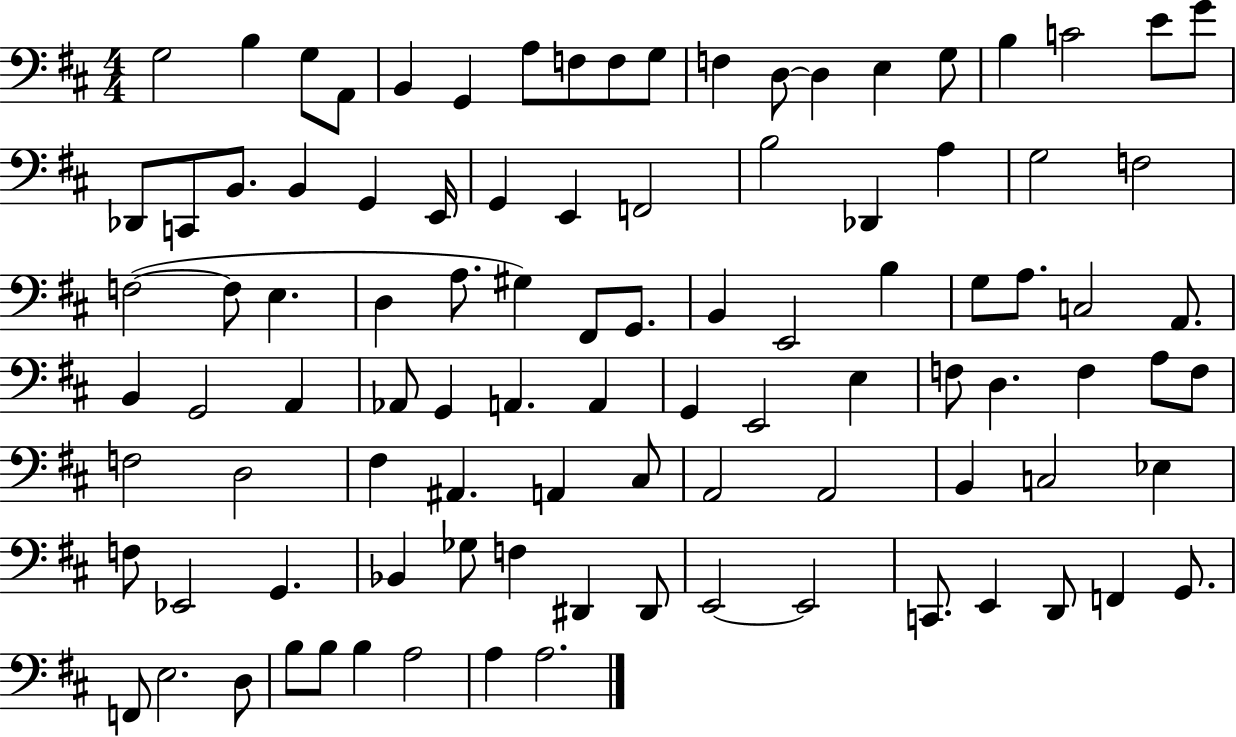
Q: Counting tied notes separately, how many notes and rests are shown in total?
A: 98